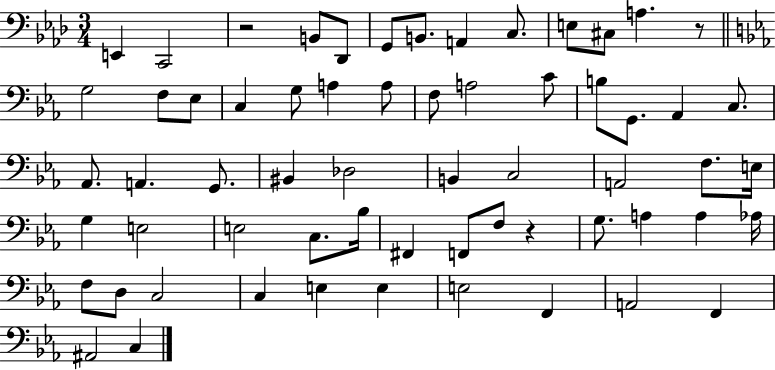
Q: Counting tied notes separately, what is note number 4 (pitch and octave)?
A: Db2